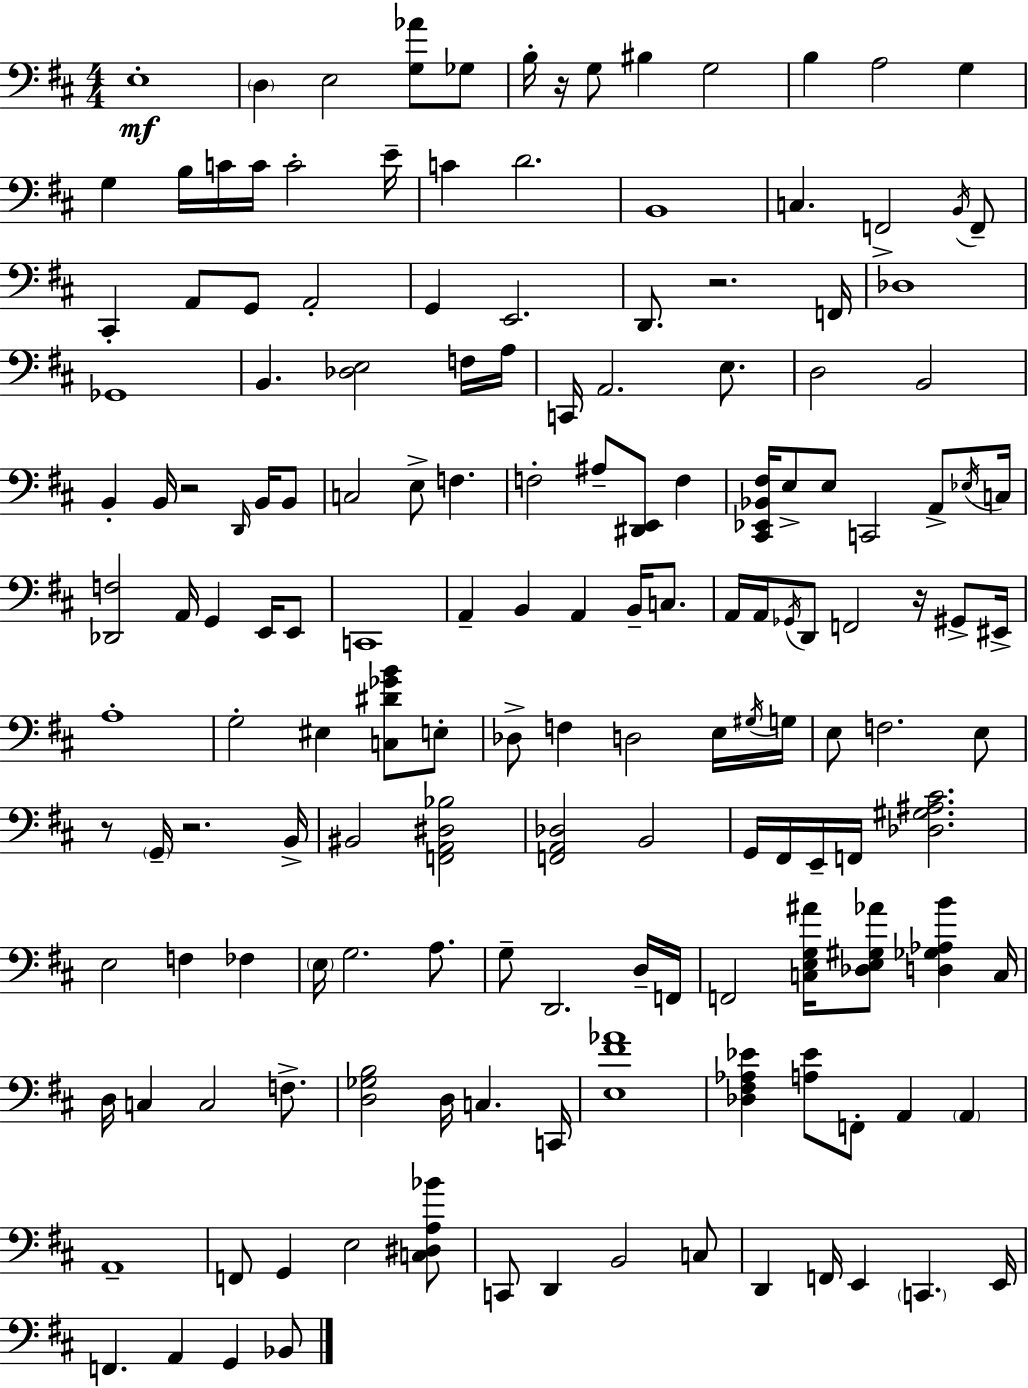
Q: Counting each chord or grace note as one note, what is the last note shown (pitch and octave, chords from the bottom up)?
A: Bb2